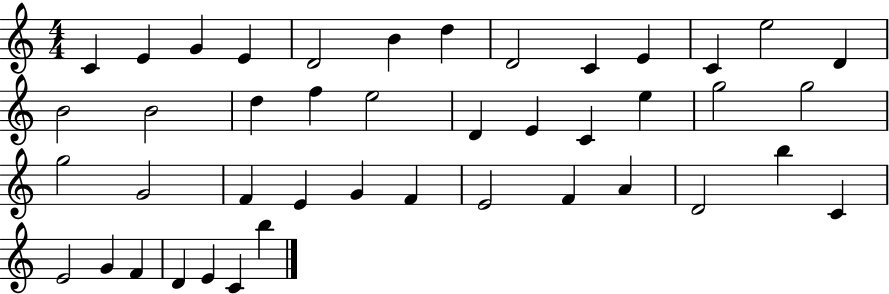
{
  \clef treble
  \numericTimeSignature
  \time 4/4
  \key c \major
  c'4 e'4 g'4 e'4 | d'2 b'4 d''4 | d'2 c'4 e'4 | c'4 e''2 d'4 | \break b'2 b'2 | d''4 f''4 e''2 | d'4 e'4 c'4 e''4 | g''2 g''2 | \break g''2 g'2 | f'4 e'4 g'4 f'4 | e'2 f'4 a'4 | d'2 b''4 c'4 | \break e'2 g'4 f'4 | d'4 e'4 c'4 b''4 | \bar "|."
}